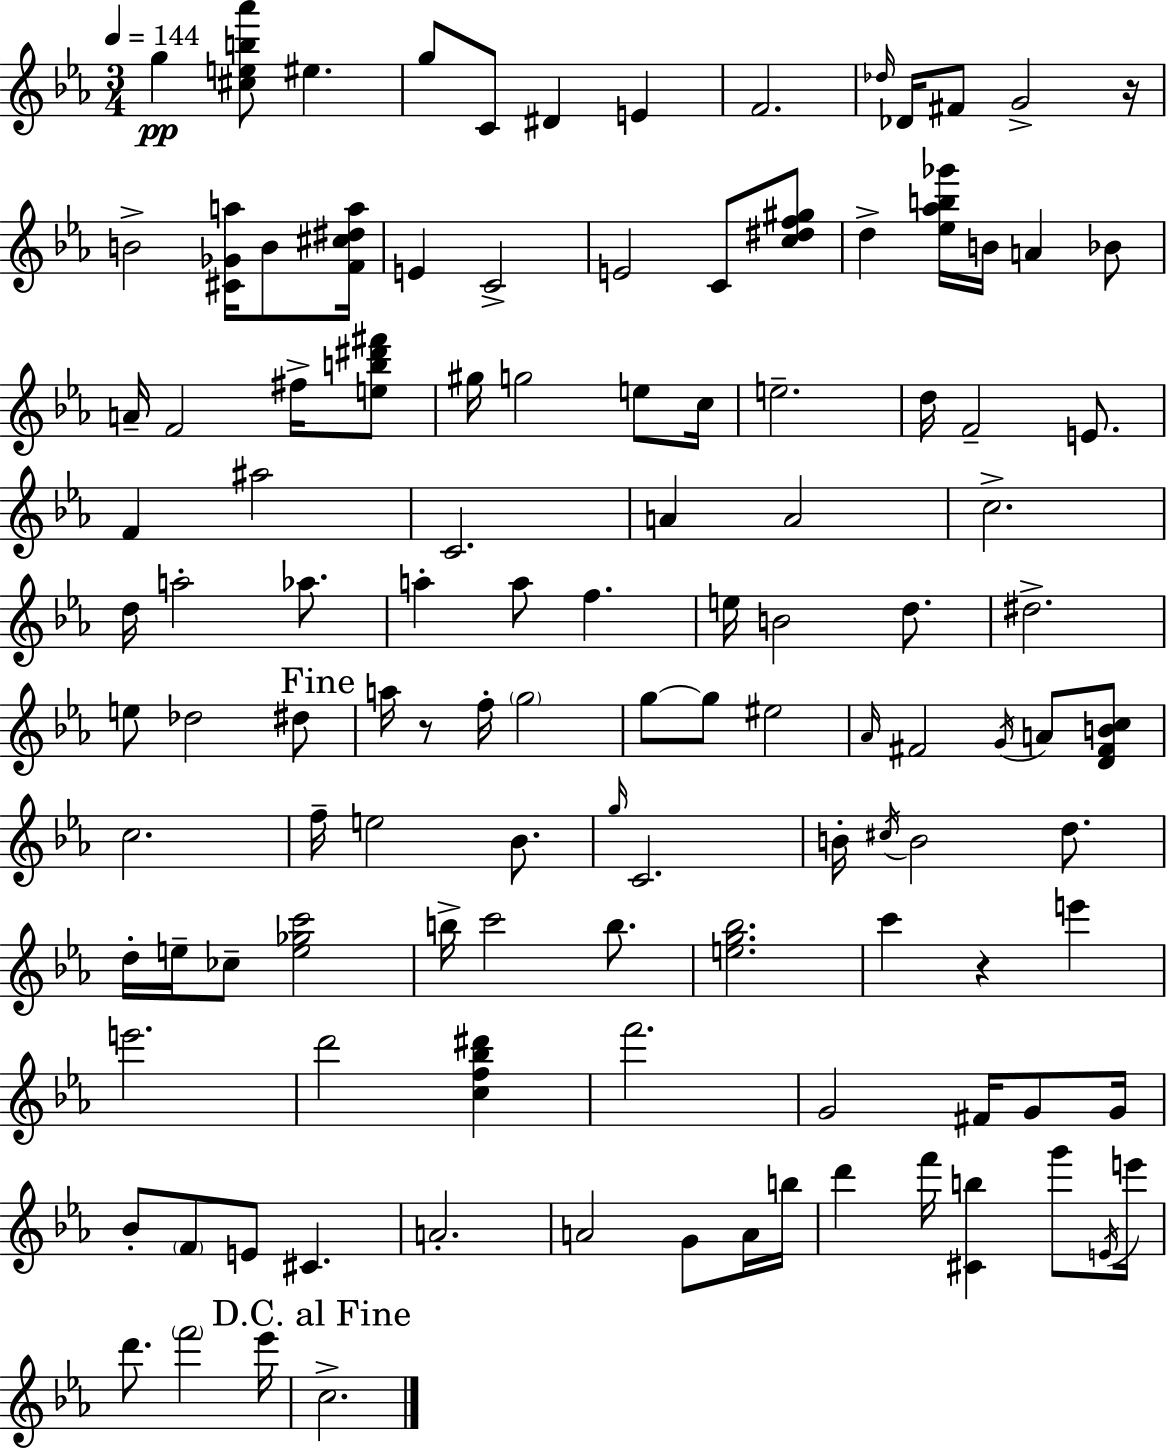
{
  \clef treble
  \numericTimeSignature
  \time 3/4
  \key ees \major
  \tempo 4 = 144
  g''4\pp <cis'' e'' b'' aes'''>8 eis''4. | g''8 c'8 dis'4 e'4 | f'2. | \grace { des''16 } des'16 fis'8 g'2-> r16 | \break b'2-> <cis' ges' a''>16 b'8 <f' cis'' dis'' a''>16 | e'4 c'2-> | e'2 c'8 <c'' dis'' f'' gis''>8 | d''4-> <ees'' aes'' b'' ges'''>16 b'16 a'4 bes'8 | \break a'16-- f'2 fis''16-> <e'' b'' dis''' fis'''>8 | gis''16 g''2 e''8 c''16 | e''2.-- | d''16 f'2-- e'8. | \break f'4 ais''2 | c'2. | a'4 a'2 | c''2.-> | \break d''16 a''2-. aes''8. | a''4-. a''8 f''4. | e''16 b'2 d''8. | dis''2.-> | \break e''8 des''2 dis''8 | \once \override Score.RehearsalMark.break-visibility = #begin-of-line-invisible \once \override Score.RehearsalMark.self-alignment-X = #RIGHT \mark "Fine" a''16 r8 f''16-. \parenthesize g''2 | g''8~ g''8 eis''2 | \grace { aes'16 } fis'2 \acciaccatura { g'16 } a'8 <d' fis' b' c''>8 | \break c''2. | f''16-- e''2 bes'8. | \grace { g''16 } c'2. | b'16-. \acciaccatura { cis''16 } b'2 d''8. | \break d''16-. e''16-- ces''8-- <e'' ges'' c'''>2 | b''16-> c'''2 b''8. | <e'' g'' bes''>2. | c'''4 r4 e'''4 | \break e'''2. | d'''2 <c'' f'' bes'' dis'''>4 | f'''2. | g'2 fis'16 g'8 g'16 | \break bes'8-. \parenthesize f'8 e'8 cis'4. | a'2.-. | a'2 g'8 a'16 b''16 | d'''4 f'''16 <cis' b''>4 g'''8 \acciaccatura { e'16 } e'''16 | \break d'''8. \parenthesize f'''2 ees'''16 | c''2.-> | \once \override Score.RehearsalMark.break-visibility = #begin-of-line-invisible \once \override Score.RehearsalMark.self-alignment-X = #RIGHT \mark "D.C. al Fine" \bar "|."
}